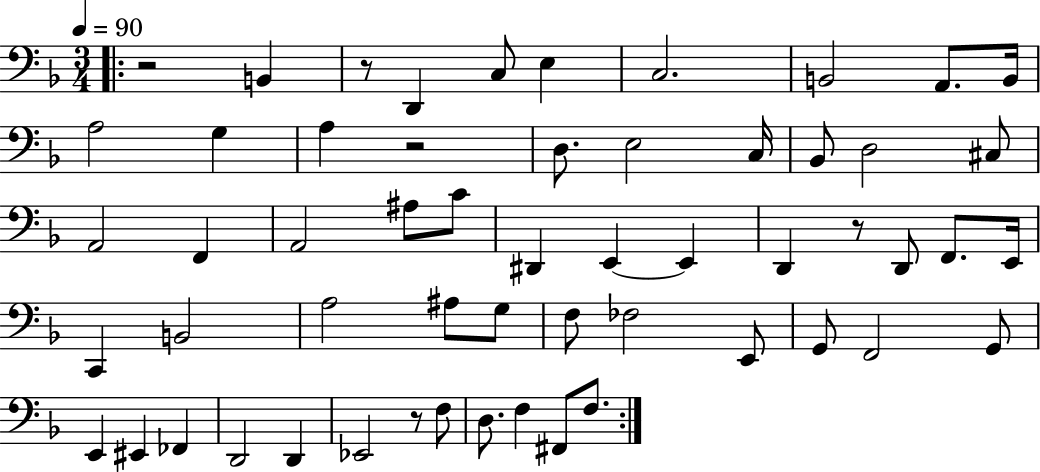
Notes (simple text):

R/h B2/q R/e D2/q C3/e E3/q C3/h. B2/h A2/e. B2/s A3/h G3/q A3/q R/h D3/e. E3/h C3/s Bb2/e D3/h C#3/e A2/h F2/q A2/h A#3/e C4/e D#2/q E2/q E2/q D2/q R/e D2/e F2/e. E2/s C2/q B2/h A3/h A#3/e G3/e F3/e Fb3/h E2/e G2/e F2/h G2/e E2/q E#2/q Fb2/q D2/h D2/q Eb2/h R/e F3/e D3/e. F3/q F#2/e F3/e.